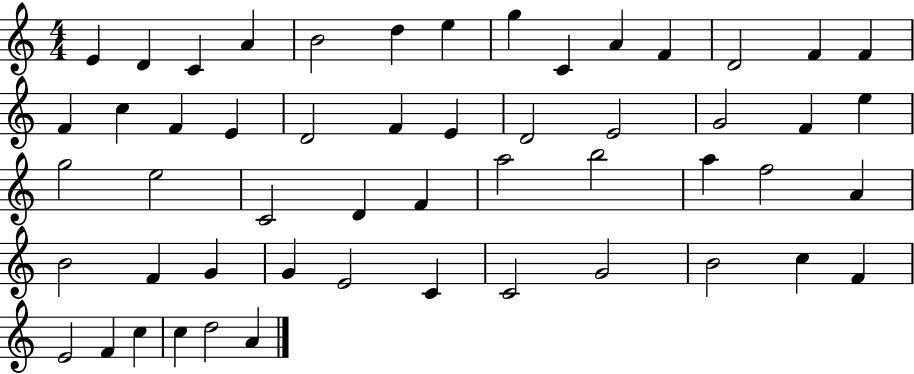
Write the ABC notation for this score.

X:1
T:
M:4/4
L:1/8
K:C
E2 D2 C2 A2 | B4 d2 e2 | g2 C2 A2 F2 | D4 F2 F2 |
F2 c2 F2 E2 | D4 F2 E2 | D4 E4 | G4 F2 e2 |
g4 e4 | C4 D2 F2 | a4 b4 | a2 f4 A2 |
B4 F2 G2 | G2 E4 C2 | C4 G4 | B4 c2 F2 |
E4 F2 c2 | c2 d4 A2 |]